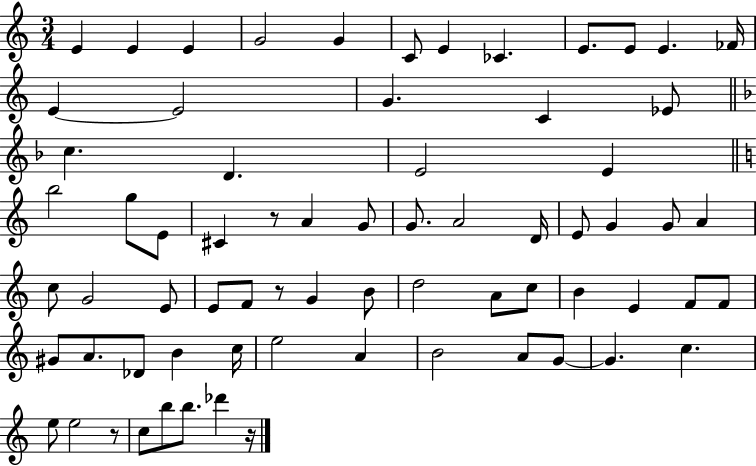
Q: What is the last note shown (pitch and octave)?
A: Db6